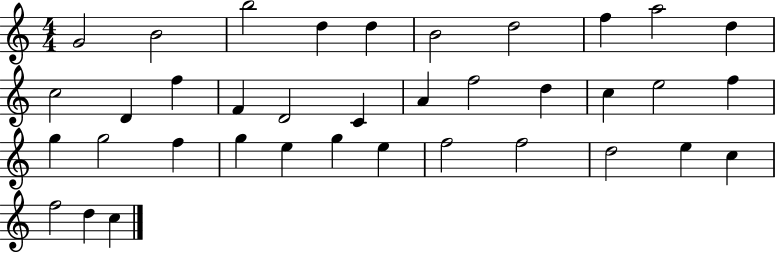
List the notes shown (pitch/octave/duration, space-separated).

G4/h B4/h B5/h D5/q D5/q B4/h D5/h F5/q A5/h D5/q C5/h D4/q F5/q F4/q D4/h C4/q A4/q F5/h D5/q C5/q E5/h F5/q G5/q G5/h F5/q G5/q E5/q G5/q E5/q F5/h F5/h D5/h E5/q C5/q F5/h D5/q C5/q